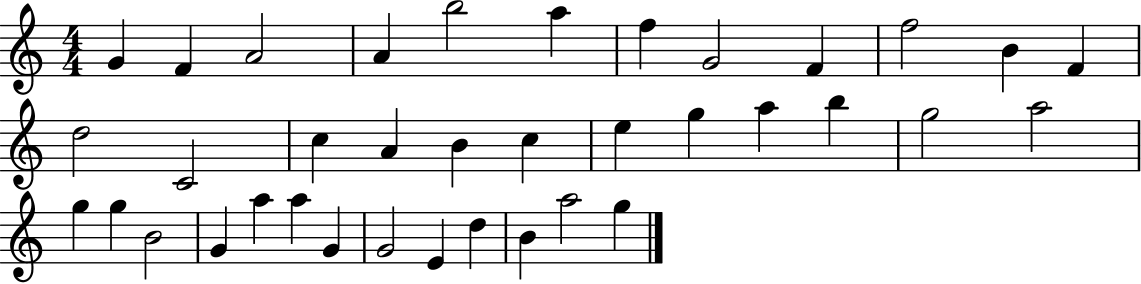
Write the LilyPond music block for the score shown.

{
  \clef treble
  \numericTimeSignature
  \time 4/4
  \key c \major
  g'4 f'4 a'2 | a'4 b''2 a''4 | f''4 g'2 f'4 | f''2 b'4 f'4 | \break d''2 c'2 | c''4 a'4 b'4 c''4 | e''4 g''4 a''4 b''4 | g''2 a''2 | \break g''4 g''4 b'2 | g'4 a''4 a''4 g'4 | g'2 e'4 d''4 | b'4 a''2 g''4 | \break \bar "|."
}